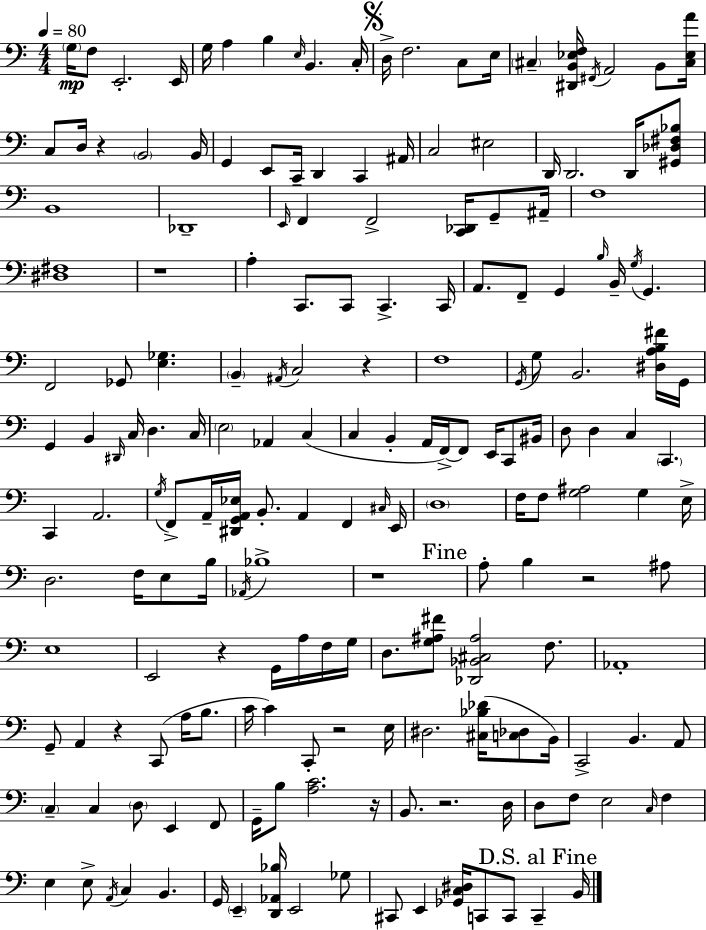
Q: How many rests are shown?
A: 10